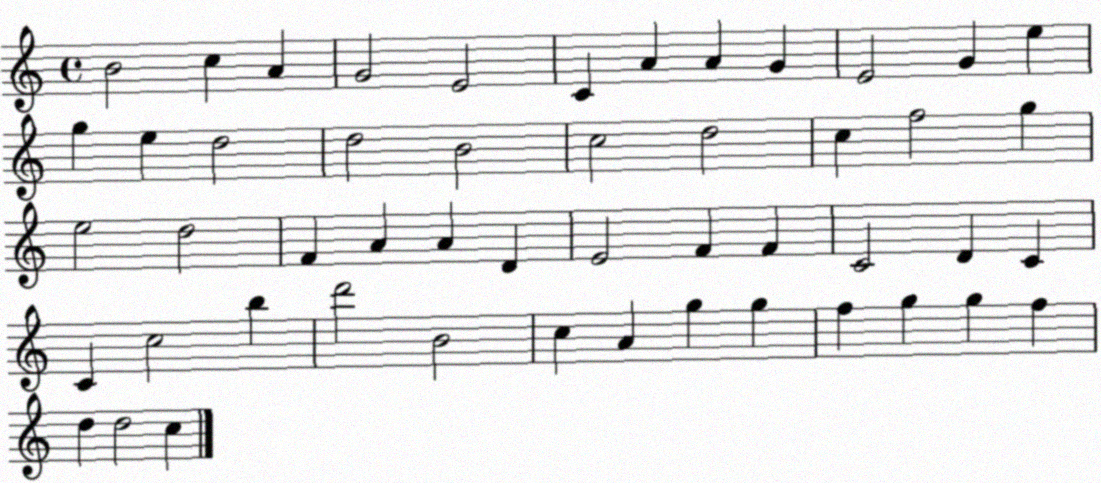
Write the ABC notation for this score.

X:1
T:
M:C
L:1/8
K:C
B4 c2 A2 | G4 E4 | C2 A2 A2 G2 | E4 G2 e2 |
g2 e2 d4 | d4 B4 | c4 d4 | c2 f4 g2 |
e4 d4 | F2 A2 A2 D2 | E4 F2 F2 | C4 D2 C2 |
C2 c4 b2 | d'4 B4 | c2 A2 g2 g2 | f2 g2 g2 f2 |
d2 d4 c2 |]